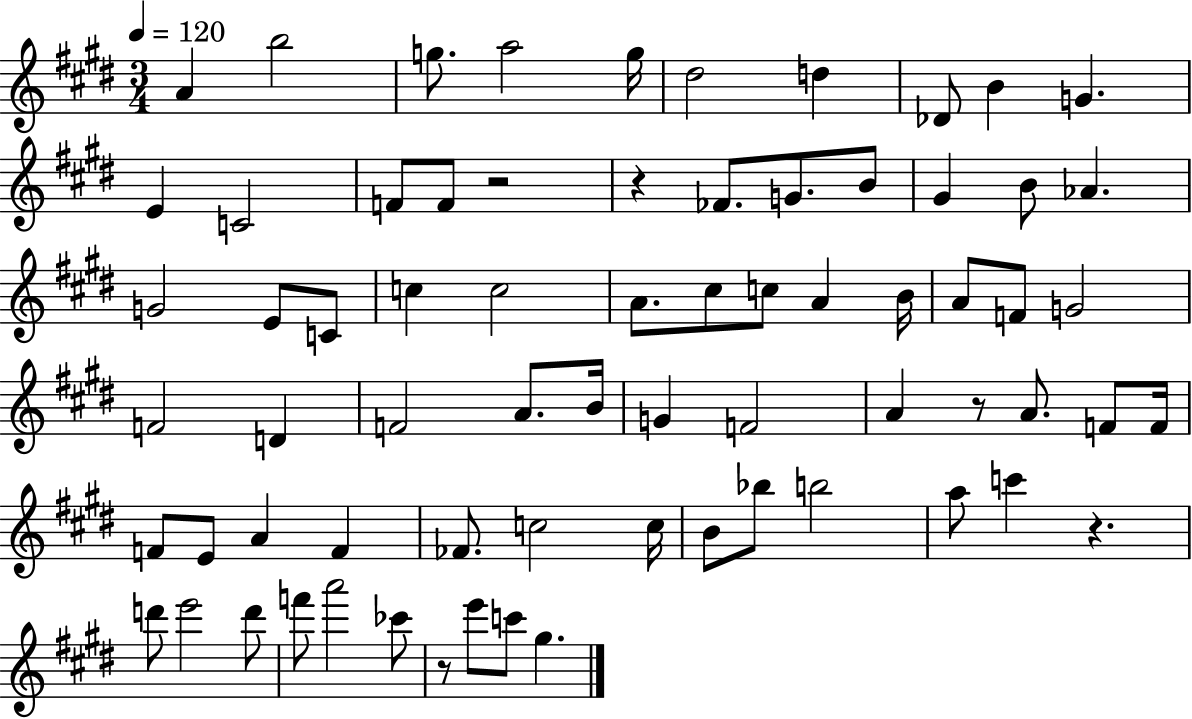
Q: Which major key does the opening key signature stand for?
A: E major